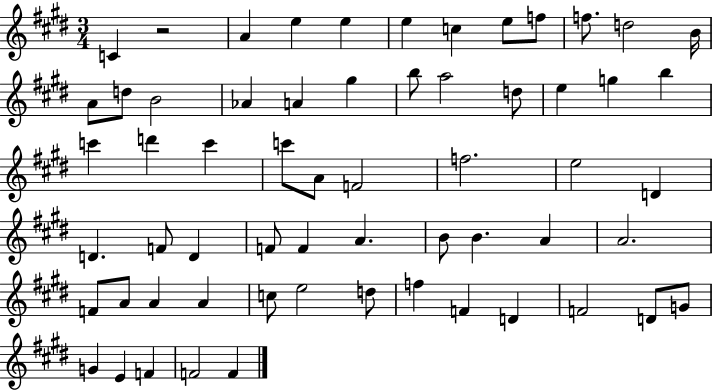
C4/q R/h A4/q E5/q E5/q E5/q C5/q E5/e F5/e F5/e. D5/h B4/s A4/e D5/e B4/h Ab4/q A4/q G#5/q B5/e A5/h D5/e E5/q G5/q B5/q C6/q D6/q C6/q C6/e A4/e F4/h F5/h. E5/h D4/q D4/q. F4/e D4/q F4/e F4/q A4/q. B4/e B4/q. A4/q A4/h. F4/e A4/e A4/q A4/q C5/e E5/h D5/e F5/q F4/q D4/q F4/h D4/e G4/e G4/q E4/q F4/q F4/h F4/q